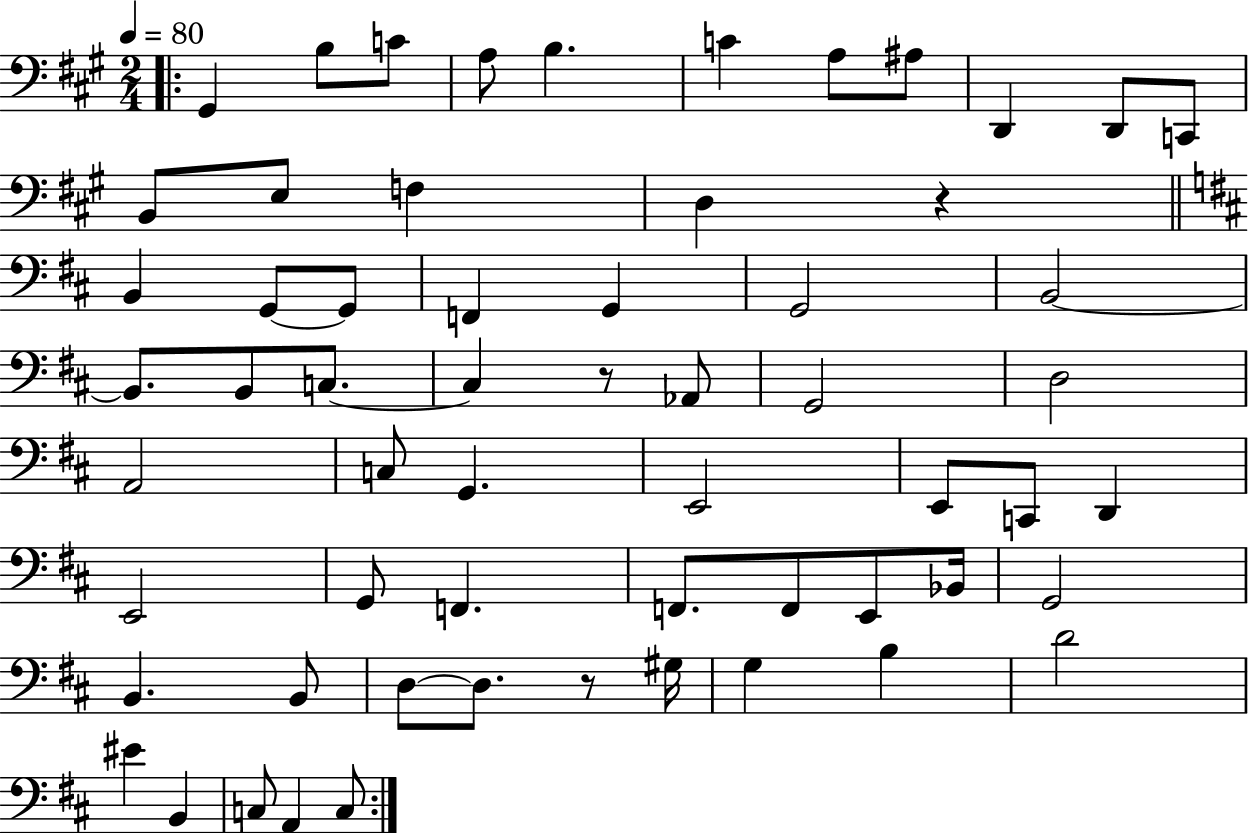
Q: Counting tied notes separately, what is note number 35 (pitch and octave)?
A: C2